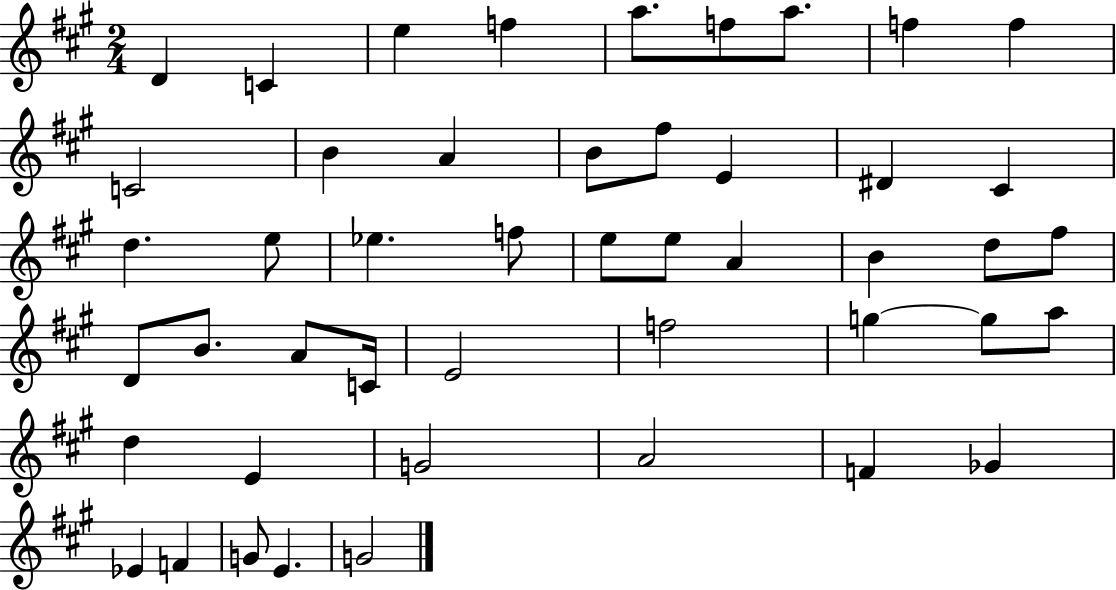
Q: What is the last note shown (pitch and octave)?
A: G4